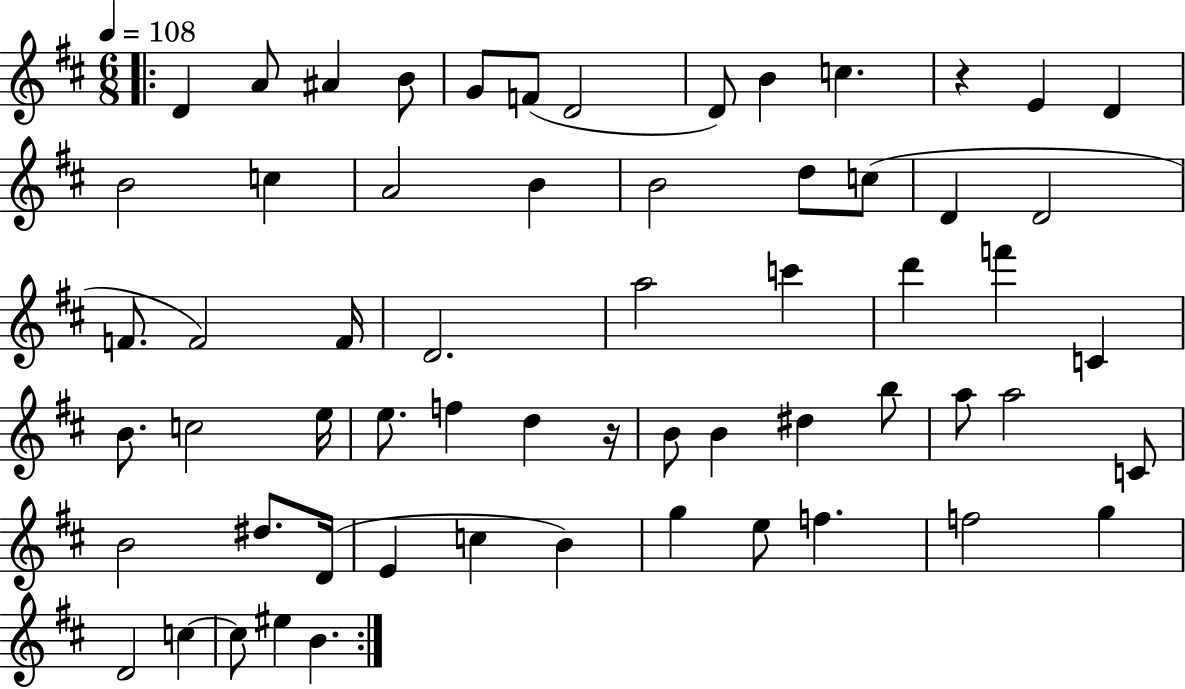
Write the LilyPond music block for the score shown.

{
  \clef treble
  \numericTimeSignature
  \time 6/8
  \key d \major
  \tempo 4 = 108
  \repeat volta 2 { \bar ".|:" d'4 a'8 ais'4 b'8 | g'8 f'8( d'2 | d'8) b'4 c''4. | r4 e'4 d'4 | \break b'2 c''4 | a'2 b'4 | b'2 d''8 c''8( | d'4 d'2 | \break f'8. f'2) f'16 | d'2. | a''2 c'''4 | d'''4 f'''4 c'4 | \break b'8. c''2 e''16 | e''8. f''4 d''4 r16 | b'8 b'4 dis''4 b''8 | a''8 a''2 c'8 | \break b'2 dis''8. d'16( | e'4 c''4 b'4) | g''4 e''8 f''4. | f''2 g''4 | \break d'2 c''4~ | c''8 eis''4 b'4. | }
}